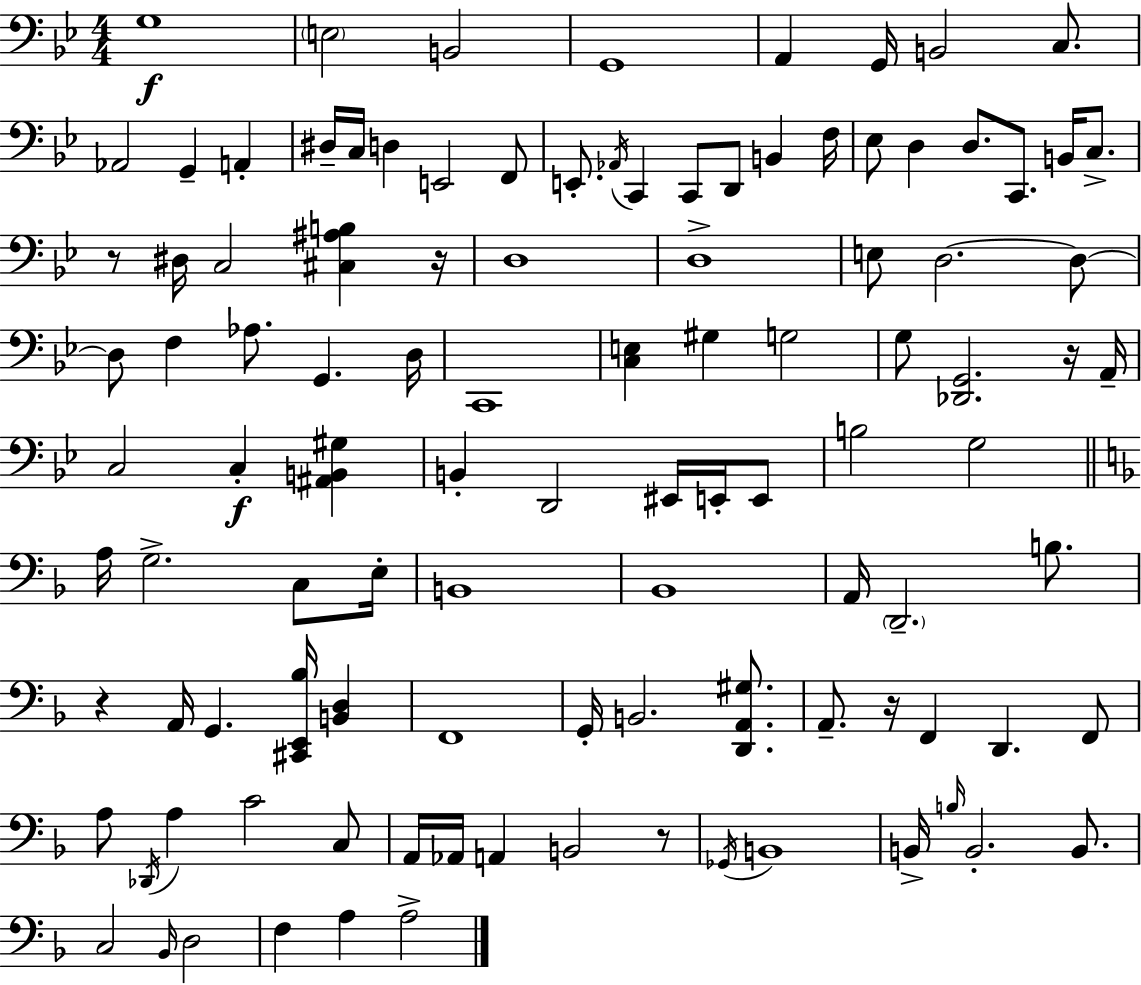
{
  \clef bass
  \numericTimeSignature
  \time 4/4
  \key g \minor
  g1\f | \parenthesize e2 b,2 | g,1 | a,4 g,16 b,2 c8. | \break aes,2 g,4-- a,4-. | dis16-- c16 d4 e,2 f,8 | e,8.-. \acciaccatura { aes,16 } c,4 c,8 d,8 b,4 f16 | ees8 d4 d8. c,8. b,16 c8.-> | \break r8 dis16 c2 <cis ais b>4 r16 | d1 | d1-> | e8 d2.~ d8~ | \break d8 f4 aes8. g,4. d16 | c,1 | <c e>4 gis4 g2 | g8 <des, g,>2. r16 a,16-- | \break c2 c4-.\f <ais, b, gis>4 | b,4-. d,2 eis,16 e,16-. e,8 | b2 g2 | \bar "||" \break \key f \major a16 g2.-> c8 e16-. | b,1 | bes,1 | a,16 \parenthesize d,2.-- b8. | \break r4 a,16 g,4. <cis, e, bes>16 <b, d>4 | f,1 | g,16-. b,2. <d, a, gis>8. | a,8.-- r16 f,4 d,4. f,8 | \break a8 \acciaccatura { des,16 } a4 c'2 c8 | a,16 aes,16 a,4 b,2 r8 | \acciaccatura { ges,16 } b,1 | b,16-> \grace { b16 } b,2.-. b,8. | \break c2 \grace { bes,16 } d2 | f4 a4 a2-> | \bar "|."
}